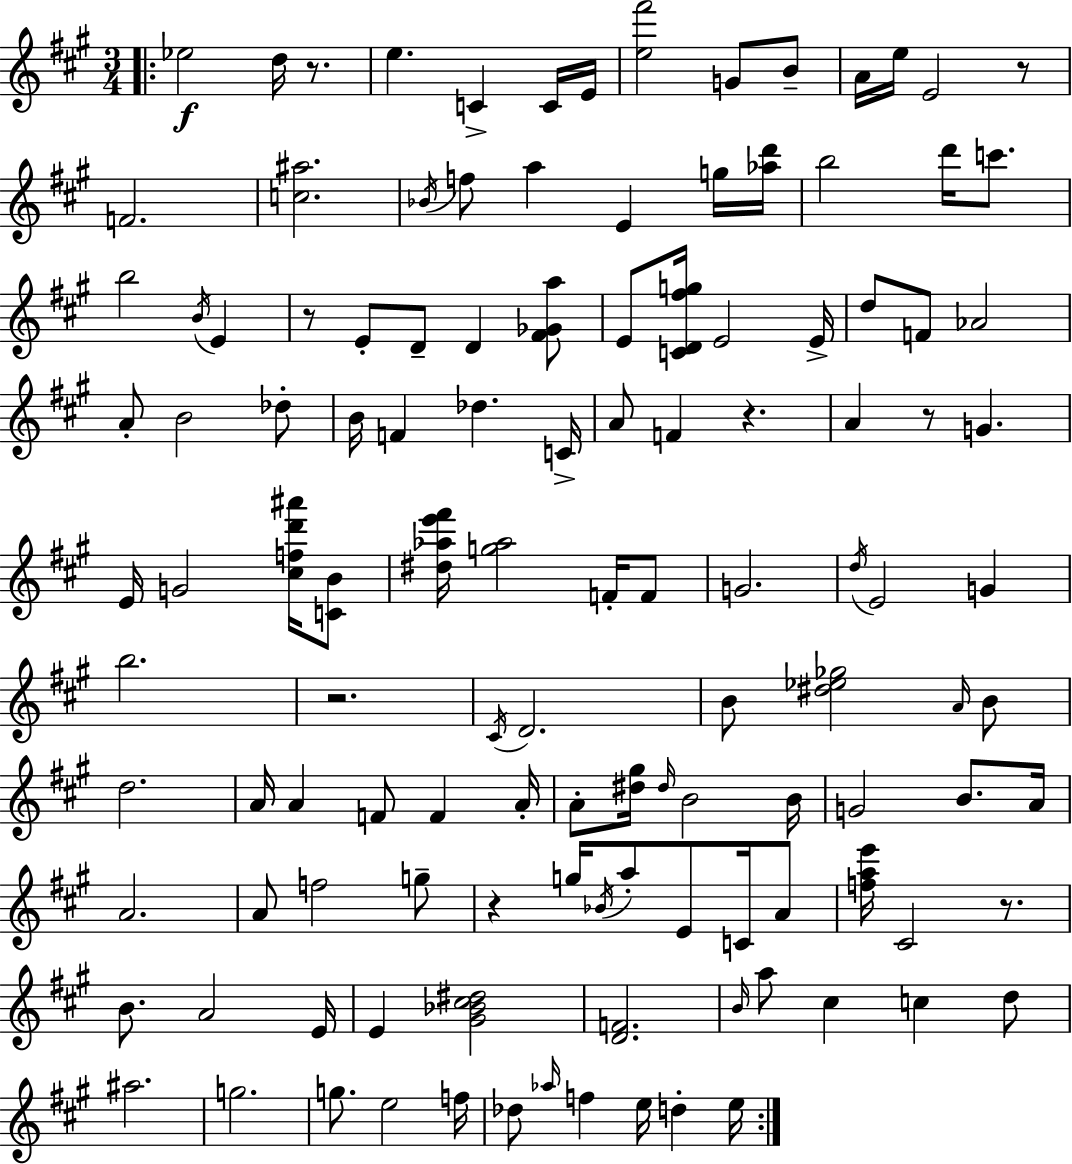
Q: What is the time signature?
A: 3/4